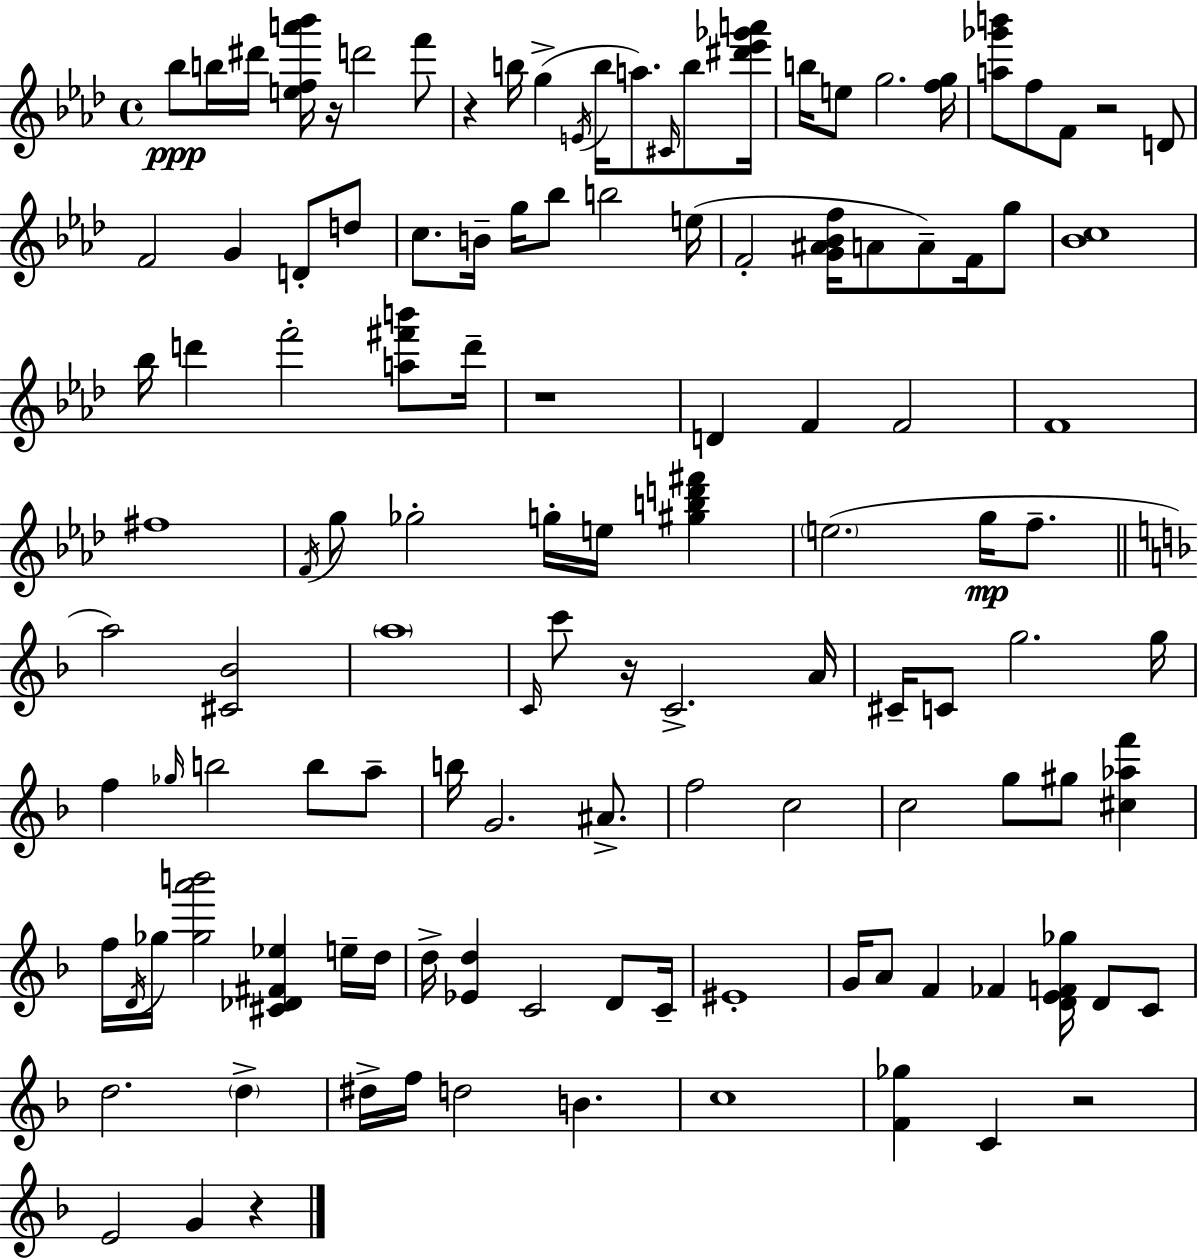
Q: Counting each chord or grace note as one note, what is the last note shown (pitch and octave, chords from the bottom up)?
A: G4